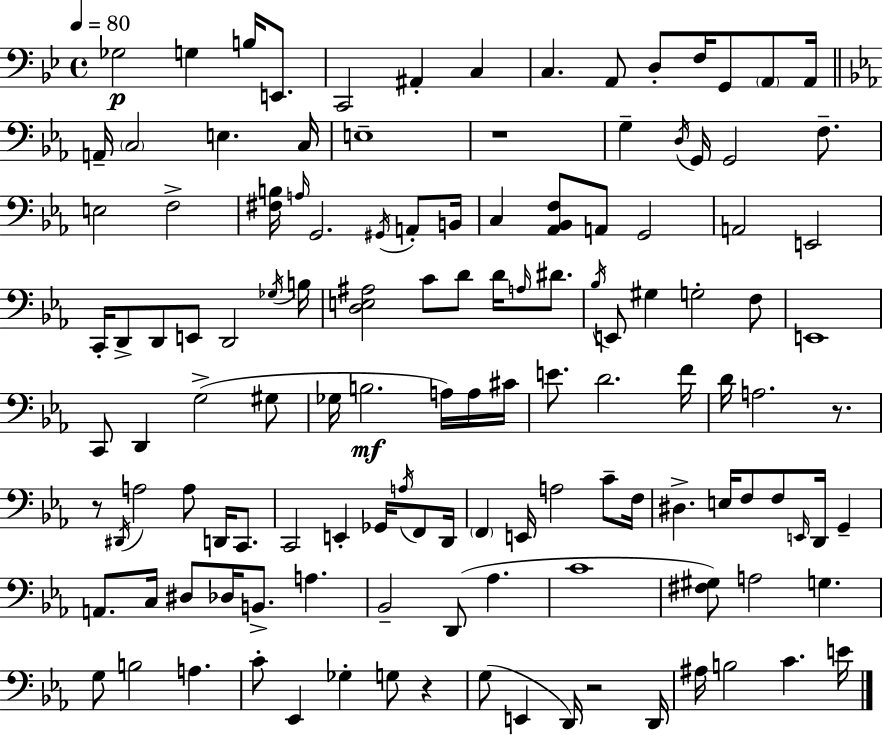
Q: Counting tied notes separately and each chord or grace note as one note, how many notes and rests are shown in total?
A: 127